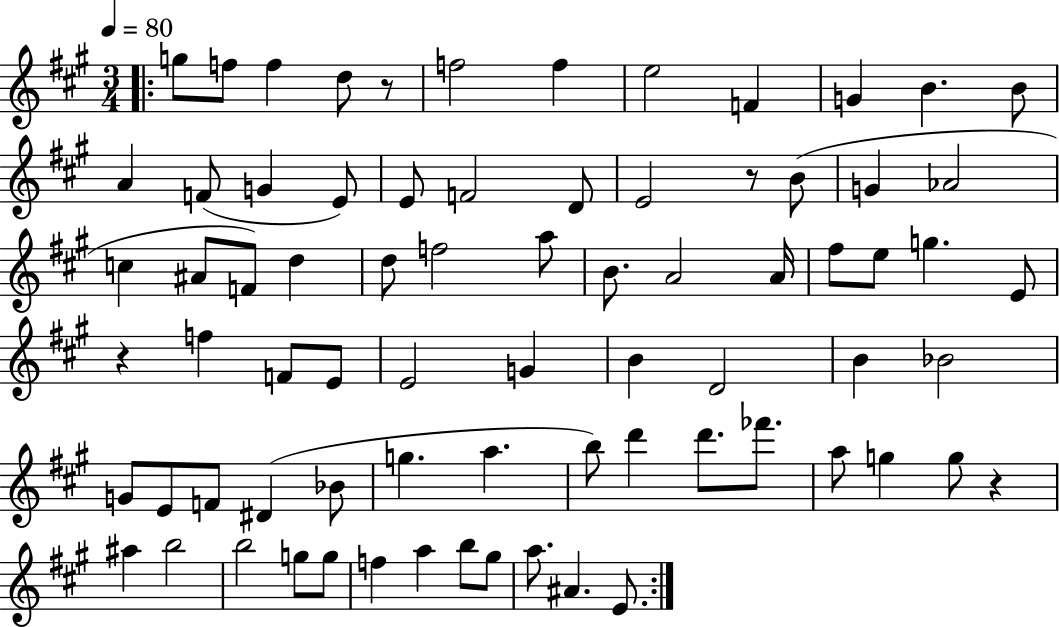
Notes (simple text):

G5/e F5/e F5/q D5/e R/e F5/h F5/q E5/h F4/q G4/q B4/q. B4/e A4/q F4/e G4/q E4/e E4/e F4/h D4/e E4/h R/e B4/e G4/q Ab4/h C5/q A#4/e F4/e D5/q D5/e F5/h A5/e B4/e. A4/h A4/s F#5/e E5/e G5/q. E4/e R/q F5/q F4/e E4/e E4/h G4/q B4/q D4/h B4/q Bb4/h G4/e E4/e F4/e D#4/q Bb4/e G5/q. A5/q. B5/e D6/q D6/e. Fb6/e. A5/e G5/q G5/e R/q A#5/q B5/h B5/h G5/e G5/e F5/q A5/q B5/e G#5/e A5/e. A#4/q. E4/e.